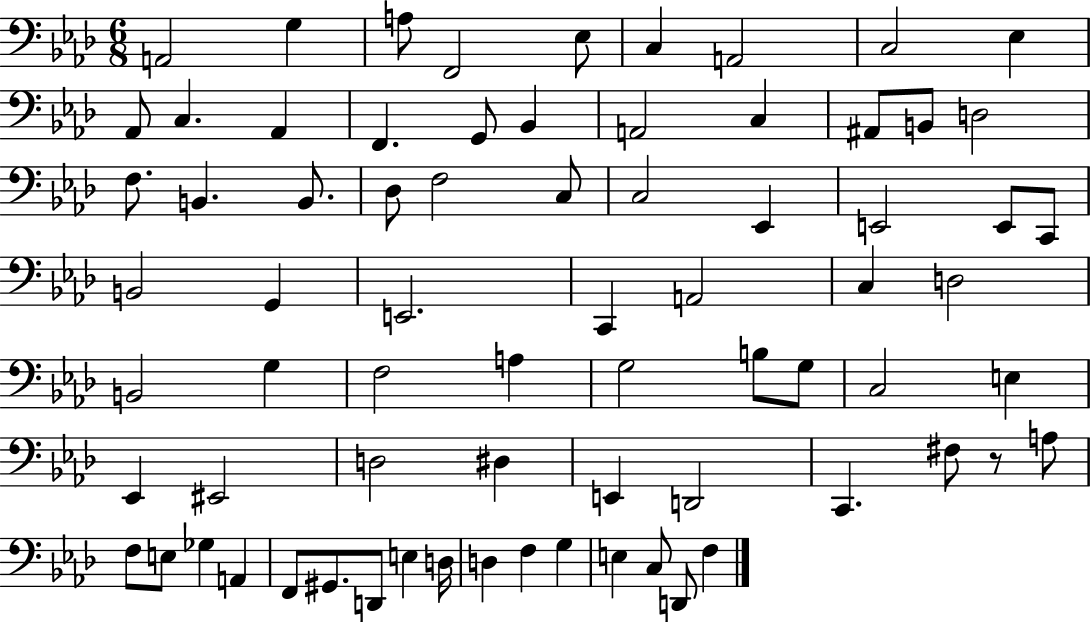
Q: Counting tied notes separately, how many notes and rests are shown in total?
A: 73